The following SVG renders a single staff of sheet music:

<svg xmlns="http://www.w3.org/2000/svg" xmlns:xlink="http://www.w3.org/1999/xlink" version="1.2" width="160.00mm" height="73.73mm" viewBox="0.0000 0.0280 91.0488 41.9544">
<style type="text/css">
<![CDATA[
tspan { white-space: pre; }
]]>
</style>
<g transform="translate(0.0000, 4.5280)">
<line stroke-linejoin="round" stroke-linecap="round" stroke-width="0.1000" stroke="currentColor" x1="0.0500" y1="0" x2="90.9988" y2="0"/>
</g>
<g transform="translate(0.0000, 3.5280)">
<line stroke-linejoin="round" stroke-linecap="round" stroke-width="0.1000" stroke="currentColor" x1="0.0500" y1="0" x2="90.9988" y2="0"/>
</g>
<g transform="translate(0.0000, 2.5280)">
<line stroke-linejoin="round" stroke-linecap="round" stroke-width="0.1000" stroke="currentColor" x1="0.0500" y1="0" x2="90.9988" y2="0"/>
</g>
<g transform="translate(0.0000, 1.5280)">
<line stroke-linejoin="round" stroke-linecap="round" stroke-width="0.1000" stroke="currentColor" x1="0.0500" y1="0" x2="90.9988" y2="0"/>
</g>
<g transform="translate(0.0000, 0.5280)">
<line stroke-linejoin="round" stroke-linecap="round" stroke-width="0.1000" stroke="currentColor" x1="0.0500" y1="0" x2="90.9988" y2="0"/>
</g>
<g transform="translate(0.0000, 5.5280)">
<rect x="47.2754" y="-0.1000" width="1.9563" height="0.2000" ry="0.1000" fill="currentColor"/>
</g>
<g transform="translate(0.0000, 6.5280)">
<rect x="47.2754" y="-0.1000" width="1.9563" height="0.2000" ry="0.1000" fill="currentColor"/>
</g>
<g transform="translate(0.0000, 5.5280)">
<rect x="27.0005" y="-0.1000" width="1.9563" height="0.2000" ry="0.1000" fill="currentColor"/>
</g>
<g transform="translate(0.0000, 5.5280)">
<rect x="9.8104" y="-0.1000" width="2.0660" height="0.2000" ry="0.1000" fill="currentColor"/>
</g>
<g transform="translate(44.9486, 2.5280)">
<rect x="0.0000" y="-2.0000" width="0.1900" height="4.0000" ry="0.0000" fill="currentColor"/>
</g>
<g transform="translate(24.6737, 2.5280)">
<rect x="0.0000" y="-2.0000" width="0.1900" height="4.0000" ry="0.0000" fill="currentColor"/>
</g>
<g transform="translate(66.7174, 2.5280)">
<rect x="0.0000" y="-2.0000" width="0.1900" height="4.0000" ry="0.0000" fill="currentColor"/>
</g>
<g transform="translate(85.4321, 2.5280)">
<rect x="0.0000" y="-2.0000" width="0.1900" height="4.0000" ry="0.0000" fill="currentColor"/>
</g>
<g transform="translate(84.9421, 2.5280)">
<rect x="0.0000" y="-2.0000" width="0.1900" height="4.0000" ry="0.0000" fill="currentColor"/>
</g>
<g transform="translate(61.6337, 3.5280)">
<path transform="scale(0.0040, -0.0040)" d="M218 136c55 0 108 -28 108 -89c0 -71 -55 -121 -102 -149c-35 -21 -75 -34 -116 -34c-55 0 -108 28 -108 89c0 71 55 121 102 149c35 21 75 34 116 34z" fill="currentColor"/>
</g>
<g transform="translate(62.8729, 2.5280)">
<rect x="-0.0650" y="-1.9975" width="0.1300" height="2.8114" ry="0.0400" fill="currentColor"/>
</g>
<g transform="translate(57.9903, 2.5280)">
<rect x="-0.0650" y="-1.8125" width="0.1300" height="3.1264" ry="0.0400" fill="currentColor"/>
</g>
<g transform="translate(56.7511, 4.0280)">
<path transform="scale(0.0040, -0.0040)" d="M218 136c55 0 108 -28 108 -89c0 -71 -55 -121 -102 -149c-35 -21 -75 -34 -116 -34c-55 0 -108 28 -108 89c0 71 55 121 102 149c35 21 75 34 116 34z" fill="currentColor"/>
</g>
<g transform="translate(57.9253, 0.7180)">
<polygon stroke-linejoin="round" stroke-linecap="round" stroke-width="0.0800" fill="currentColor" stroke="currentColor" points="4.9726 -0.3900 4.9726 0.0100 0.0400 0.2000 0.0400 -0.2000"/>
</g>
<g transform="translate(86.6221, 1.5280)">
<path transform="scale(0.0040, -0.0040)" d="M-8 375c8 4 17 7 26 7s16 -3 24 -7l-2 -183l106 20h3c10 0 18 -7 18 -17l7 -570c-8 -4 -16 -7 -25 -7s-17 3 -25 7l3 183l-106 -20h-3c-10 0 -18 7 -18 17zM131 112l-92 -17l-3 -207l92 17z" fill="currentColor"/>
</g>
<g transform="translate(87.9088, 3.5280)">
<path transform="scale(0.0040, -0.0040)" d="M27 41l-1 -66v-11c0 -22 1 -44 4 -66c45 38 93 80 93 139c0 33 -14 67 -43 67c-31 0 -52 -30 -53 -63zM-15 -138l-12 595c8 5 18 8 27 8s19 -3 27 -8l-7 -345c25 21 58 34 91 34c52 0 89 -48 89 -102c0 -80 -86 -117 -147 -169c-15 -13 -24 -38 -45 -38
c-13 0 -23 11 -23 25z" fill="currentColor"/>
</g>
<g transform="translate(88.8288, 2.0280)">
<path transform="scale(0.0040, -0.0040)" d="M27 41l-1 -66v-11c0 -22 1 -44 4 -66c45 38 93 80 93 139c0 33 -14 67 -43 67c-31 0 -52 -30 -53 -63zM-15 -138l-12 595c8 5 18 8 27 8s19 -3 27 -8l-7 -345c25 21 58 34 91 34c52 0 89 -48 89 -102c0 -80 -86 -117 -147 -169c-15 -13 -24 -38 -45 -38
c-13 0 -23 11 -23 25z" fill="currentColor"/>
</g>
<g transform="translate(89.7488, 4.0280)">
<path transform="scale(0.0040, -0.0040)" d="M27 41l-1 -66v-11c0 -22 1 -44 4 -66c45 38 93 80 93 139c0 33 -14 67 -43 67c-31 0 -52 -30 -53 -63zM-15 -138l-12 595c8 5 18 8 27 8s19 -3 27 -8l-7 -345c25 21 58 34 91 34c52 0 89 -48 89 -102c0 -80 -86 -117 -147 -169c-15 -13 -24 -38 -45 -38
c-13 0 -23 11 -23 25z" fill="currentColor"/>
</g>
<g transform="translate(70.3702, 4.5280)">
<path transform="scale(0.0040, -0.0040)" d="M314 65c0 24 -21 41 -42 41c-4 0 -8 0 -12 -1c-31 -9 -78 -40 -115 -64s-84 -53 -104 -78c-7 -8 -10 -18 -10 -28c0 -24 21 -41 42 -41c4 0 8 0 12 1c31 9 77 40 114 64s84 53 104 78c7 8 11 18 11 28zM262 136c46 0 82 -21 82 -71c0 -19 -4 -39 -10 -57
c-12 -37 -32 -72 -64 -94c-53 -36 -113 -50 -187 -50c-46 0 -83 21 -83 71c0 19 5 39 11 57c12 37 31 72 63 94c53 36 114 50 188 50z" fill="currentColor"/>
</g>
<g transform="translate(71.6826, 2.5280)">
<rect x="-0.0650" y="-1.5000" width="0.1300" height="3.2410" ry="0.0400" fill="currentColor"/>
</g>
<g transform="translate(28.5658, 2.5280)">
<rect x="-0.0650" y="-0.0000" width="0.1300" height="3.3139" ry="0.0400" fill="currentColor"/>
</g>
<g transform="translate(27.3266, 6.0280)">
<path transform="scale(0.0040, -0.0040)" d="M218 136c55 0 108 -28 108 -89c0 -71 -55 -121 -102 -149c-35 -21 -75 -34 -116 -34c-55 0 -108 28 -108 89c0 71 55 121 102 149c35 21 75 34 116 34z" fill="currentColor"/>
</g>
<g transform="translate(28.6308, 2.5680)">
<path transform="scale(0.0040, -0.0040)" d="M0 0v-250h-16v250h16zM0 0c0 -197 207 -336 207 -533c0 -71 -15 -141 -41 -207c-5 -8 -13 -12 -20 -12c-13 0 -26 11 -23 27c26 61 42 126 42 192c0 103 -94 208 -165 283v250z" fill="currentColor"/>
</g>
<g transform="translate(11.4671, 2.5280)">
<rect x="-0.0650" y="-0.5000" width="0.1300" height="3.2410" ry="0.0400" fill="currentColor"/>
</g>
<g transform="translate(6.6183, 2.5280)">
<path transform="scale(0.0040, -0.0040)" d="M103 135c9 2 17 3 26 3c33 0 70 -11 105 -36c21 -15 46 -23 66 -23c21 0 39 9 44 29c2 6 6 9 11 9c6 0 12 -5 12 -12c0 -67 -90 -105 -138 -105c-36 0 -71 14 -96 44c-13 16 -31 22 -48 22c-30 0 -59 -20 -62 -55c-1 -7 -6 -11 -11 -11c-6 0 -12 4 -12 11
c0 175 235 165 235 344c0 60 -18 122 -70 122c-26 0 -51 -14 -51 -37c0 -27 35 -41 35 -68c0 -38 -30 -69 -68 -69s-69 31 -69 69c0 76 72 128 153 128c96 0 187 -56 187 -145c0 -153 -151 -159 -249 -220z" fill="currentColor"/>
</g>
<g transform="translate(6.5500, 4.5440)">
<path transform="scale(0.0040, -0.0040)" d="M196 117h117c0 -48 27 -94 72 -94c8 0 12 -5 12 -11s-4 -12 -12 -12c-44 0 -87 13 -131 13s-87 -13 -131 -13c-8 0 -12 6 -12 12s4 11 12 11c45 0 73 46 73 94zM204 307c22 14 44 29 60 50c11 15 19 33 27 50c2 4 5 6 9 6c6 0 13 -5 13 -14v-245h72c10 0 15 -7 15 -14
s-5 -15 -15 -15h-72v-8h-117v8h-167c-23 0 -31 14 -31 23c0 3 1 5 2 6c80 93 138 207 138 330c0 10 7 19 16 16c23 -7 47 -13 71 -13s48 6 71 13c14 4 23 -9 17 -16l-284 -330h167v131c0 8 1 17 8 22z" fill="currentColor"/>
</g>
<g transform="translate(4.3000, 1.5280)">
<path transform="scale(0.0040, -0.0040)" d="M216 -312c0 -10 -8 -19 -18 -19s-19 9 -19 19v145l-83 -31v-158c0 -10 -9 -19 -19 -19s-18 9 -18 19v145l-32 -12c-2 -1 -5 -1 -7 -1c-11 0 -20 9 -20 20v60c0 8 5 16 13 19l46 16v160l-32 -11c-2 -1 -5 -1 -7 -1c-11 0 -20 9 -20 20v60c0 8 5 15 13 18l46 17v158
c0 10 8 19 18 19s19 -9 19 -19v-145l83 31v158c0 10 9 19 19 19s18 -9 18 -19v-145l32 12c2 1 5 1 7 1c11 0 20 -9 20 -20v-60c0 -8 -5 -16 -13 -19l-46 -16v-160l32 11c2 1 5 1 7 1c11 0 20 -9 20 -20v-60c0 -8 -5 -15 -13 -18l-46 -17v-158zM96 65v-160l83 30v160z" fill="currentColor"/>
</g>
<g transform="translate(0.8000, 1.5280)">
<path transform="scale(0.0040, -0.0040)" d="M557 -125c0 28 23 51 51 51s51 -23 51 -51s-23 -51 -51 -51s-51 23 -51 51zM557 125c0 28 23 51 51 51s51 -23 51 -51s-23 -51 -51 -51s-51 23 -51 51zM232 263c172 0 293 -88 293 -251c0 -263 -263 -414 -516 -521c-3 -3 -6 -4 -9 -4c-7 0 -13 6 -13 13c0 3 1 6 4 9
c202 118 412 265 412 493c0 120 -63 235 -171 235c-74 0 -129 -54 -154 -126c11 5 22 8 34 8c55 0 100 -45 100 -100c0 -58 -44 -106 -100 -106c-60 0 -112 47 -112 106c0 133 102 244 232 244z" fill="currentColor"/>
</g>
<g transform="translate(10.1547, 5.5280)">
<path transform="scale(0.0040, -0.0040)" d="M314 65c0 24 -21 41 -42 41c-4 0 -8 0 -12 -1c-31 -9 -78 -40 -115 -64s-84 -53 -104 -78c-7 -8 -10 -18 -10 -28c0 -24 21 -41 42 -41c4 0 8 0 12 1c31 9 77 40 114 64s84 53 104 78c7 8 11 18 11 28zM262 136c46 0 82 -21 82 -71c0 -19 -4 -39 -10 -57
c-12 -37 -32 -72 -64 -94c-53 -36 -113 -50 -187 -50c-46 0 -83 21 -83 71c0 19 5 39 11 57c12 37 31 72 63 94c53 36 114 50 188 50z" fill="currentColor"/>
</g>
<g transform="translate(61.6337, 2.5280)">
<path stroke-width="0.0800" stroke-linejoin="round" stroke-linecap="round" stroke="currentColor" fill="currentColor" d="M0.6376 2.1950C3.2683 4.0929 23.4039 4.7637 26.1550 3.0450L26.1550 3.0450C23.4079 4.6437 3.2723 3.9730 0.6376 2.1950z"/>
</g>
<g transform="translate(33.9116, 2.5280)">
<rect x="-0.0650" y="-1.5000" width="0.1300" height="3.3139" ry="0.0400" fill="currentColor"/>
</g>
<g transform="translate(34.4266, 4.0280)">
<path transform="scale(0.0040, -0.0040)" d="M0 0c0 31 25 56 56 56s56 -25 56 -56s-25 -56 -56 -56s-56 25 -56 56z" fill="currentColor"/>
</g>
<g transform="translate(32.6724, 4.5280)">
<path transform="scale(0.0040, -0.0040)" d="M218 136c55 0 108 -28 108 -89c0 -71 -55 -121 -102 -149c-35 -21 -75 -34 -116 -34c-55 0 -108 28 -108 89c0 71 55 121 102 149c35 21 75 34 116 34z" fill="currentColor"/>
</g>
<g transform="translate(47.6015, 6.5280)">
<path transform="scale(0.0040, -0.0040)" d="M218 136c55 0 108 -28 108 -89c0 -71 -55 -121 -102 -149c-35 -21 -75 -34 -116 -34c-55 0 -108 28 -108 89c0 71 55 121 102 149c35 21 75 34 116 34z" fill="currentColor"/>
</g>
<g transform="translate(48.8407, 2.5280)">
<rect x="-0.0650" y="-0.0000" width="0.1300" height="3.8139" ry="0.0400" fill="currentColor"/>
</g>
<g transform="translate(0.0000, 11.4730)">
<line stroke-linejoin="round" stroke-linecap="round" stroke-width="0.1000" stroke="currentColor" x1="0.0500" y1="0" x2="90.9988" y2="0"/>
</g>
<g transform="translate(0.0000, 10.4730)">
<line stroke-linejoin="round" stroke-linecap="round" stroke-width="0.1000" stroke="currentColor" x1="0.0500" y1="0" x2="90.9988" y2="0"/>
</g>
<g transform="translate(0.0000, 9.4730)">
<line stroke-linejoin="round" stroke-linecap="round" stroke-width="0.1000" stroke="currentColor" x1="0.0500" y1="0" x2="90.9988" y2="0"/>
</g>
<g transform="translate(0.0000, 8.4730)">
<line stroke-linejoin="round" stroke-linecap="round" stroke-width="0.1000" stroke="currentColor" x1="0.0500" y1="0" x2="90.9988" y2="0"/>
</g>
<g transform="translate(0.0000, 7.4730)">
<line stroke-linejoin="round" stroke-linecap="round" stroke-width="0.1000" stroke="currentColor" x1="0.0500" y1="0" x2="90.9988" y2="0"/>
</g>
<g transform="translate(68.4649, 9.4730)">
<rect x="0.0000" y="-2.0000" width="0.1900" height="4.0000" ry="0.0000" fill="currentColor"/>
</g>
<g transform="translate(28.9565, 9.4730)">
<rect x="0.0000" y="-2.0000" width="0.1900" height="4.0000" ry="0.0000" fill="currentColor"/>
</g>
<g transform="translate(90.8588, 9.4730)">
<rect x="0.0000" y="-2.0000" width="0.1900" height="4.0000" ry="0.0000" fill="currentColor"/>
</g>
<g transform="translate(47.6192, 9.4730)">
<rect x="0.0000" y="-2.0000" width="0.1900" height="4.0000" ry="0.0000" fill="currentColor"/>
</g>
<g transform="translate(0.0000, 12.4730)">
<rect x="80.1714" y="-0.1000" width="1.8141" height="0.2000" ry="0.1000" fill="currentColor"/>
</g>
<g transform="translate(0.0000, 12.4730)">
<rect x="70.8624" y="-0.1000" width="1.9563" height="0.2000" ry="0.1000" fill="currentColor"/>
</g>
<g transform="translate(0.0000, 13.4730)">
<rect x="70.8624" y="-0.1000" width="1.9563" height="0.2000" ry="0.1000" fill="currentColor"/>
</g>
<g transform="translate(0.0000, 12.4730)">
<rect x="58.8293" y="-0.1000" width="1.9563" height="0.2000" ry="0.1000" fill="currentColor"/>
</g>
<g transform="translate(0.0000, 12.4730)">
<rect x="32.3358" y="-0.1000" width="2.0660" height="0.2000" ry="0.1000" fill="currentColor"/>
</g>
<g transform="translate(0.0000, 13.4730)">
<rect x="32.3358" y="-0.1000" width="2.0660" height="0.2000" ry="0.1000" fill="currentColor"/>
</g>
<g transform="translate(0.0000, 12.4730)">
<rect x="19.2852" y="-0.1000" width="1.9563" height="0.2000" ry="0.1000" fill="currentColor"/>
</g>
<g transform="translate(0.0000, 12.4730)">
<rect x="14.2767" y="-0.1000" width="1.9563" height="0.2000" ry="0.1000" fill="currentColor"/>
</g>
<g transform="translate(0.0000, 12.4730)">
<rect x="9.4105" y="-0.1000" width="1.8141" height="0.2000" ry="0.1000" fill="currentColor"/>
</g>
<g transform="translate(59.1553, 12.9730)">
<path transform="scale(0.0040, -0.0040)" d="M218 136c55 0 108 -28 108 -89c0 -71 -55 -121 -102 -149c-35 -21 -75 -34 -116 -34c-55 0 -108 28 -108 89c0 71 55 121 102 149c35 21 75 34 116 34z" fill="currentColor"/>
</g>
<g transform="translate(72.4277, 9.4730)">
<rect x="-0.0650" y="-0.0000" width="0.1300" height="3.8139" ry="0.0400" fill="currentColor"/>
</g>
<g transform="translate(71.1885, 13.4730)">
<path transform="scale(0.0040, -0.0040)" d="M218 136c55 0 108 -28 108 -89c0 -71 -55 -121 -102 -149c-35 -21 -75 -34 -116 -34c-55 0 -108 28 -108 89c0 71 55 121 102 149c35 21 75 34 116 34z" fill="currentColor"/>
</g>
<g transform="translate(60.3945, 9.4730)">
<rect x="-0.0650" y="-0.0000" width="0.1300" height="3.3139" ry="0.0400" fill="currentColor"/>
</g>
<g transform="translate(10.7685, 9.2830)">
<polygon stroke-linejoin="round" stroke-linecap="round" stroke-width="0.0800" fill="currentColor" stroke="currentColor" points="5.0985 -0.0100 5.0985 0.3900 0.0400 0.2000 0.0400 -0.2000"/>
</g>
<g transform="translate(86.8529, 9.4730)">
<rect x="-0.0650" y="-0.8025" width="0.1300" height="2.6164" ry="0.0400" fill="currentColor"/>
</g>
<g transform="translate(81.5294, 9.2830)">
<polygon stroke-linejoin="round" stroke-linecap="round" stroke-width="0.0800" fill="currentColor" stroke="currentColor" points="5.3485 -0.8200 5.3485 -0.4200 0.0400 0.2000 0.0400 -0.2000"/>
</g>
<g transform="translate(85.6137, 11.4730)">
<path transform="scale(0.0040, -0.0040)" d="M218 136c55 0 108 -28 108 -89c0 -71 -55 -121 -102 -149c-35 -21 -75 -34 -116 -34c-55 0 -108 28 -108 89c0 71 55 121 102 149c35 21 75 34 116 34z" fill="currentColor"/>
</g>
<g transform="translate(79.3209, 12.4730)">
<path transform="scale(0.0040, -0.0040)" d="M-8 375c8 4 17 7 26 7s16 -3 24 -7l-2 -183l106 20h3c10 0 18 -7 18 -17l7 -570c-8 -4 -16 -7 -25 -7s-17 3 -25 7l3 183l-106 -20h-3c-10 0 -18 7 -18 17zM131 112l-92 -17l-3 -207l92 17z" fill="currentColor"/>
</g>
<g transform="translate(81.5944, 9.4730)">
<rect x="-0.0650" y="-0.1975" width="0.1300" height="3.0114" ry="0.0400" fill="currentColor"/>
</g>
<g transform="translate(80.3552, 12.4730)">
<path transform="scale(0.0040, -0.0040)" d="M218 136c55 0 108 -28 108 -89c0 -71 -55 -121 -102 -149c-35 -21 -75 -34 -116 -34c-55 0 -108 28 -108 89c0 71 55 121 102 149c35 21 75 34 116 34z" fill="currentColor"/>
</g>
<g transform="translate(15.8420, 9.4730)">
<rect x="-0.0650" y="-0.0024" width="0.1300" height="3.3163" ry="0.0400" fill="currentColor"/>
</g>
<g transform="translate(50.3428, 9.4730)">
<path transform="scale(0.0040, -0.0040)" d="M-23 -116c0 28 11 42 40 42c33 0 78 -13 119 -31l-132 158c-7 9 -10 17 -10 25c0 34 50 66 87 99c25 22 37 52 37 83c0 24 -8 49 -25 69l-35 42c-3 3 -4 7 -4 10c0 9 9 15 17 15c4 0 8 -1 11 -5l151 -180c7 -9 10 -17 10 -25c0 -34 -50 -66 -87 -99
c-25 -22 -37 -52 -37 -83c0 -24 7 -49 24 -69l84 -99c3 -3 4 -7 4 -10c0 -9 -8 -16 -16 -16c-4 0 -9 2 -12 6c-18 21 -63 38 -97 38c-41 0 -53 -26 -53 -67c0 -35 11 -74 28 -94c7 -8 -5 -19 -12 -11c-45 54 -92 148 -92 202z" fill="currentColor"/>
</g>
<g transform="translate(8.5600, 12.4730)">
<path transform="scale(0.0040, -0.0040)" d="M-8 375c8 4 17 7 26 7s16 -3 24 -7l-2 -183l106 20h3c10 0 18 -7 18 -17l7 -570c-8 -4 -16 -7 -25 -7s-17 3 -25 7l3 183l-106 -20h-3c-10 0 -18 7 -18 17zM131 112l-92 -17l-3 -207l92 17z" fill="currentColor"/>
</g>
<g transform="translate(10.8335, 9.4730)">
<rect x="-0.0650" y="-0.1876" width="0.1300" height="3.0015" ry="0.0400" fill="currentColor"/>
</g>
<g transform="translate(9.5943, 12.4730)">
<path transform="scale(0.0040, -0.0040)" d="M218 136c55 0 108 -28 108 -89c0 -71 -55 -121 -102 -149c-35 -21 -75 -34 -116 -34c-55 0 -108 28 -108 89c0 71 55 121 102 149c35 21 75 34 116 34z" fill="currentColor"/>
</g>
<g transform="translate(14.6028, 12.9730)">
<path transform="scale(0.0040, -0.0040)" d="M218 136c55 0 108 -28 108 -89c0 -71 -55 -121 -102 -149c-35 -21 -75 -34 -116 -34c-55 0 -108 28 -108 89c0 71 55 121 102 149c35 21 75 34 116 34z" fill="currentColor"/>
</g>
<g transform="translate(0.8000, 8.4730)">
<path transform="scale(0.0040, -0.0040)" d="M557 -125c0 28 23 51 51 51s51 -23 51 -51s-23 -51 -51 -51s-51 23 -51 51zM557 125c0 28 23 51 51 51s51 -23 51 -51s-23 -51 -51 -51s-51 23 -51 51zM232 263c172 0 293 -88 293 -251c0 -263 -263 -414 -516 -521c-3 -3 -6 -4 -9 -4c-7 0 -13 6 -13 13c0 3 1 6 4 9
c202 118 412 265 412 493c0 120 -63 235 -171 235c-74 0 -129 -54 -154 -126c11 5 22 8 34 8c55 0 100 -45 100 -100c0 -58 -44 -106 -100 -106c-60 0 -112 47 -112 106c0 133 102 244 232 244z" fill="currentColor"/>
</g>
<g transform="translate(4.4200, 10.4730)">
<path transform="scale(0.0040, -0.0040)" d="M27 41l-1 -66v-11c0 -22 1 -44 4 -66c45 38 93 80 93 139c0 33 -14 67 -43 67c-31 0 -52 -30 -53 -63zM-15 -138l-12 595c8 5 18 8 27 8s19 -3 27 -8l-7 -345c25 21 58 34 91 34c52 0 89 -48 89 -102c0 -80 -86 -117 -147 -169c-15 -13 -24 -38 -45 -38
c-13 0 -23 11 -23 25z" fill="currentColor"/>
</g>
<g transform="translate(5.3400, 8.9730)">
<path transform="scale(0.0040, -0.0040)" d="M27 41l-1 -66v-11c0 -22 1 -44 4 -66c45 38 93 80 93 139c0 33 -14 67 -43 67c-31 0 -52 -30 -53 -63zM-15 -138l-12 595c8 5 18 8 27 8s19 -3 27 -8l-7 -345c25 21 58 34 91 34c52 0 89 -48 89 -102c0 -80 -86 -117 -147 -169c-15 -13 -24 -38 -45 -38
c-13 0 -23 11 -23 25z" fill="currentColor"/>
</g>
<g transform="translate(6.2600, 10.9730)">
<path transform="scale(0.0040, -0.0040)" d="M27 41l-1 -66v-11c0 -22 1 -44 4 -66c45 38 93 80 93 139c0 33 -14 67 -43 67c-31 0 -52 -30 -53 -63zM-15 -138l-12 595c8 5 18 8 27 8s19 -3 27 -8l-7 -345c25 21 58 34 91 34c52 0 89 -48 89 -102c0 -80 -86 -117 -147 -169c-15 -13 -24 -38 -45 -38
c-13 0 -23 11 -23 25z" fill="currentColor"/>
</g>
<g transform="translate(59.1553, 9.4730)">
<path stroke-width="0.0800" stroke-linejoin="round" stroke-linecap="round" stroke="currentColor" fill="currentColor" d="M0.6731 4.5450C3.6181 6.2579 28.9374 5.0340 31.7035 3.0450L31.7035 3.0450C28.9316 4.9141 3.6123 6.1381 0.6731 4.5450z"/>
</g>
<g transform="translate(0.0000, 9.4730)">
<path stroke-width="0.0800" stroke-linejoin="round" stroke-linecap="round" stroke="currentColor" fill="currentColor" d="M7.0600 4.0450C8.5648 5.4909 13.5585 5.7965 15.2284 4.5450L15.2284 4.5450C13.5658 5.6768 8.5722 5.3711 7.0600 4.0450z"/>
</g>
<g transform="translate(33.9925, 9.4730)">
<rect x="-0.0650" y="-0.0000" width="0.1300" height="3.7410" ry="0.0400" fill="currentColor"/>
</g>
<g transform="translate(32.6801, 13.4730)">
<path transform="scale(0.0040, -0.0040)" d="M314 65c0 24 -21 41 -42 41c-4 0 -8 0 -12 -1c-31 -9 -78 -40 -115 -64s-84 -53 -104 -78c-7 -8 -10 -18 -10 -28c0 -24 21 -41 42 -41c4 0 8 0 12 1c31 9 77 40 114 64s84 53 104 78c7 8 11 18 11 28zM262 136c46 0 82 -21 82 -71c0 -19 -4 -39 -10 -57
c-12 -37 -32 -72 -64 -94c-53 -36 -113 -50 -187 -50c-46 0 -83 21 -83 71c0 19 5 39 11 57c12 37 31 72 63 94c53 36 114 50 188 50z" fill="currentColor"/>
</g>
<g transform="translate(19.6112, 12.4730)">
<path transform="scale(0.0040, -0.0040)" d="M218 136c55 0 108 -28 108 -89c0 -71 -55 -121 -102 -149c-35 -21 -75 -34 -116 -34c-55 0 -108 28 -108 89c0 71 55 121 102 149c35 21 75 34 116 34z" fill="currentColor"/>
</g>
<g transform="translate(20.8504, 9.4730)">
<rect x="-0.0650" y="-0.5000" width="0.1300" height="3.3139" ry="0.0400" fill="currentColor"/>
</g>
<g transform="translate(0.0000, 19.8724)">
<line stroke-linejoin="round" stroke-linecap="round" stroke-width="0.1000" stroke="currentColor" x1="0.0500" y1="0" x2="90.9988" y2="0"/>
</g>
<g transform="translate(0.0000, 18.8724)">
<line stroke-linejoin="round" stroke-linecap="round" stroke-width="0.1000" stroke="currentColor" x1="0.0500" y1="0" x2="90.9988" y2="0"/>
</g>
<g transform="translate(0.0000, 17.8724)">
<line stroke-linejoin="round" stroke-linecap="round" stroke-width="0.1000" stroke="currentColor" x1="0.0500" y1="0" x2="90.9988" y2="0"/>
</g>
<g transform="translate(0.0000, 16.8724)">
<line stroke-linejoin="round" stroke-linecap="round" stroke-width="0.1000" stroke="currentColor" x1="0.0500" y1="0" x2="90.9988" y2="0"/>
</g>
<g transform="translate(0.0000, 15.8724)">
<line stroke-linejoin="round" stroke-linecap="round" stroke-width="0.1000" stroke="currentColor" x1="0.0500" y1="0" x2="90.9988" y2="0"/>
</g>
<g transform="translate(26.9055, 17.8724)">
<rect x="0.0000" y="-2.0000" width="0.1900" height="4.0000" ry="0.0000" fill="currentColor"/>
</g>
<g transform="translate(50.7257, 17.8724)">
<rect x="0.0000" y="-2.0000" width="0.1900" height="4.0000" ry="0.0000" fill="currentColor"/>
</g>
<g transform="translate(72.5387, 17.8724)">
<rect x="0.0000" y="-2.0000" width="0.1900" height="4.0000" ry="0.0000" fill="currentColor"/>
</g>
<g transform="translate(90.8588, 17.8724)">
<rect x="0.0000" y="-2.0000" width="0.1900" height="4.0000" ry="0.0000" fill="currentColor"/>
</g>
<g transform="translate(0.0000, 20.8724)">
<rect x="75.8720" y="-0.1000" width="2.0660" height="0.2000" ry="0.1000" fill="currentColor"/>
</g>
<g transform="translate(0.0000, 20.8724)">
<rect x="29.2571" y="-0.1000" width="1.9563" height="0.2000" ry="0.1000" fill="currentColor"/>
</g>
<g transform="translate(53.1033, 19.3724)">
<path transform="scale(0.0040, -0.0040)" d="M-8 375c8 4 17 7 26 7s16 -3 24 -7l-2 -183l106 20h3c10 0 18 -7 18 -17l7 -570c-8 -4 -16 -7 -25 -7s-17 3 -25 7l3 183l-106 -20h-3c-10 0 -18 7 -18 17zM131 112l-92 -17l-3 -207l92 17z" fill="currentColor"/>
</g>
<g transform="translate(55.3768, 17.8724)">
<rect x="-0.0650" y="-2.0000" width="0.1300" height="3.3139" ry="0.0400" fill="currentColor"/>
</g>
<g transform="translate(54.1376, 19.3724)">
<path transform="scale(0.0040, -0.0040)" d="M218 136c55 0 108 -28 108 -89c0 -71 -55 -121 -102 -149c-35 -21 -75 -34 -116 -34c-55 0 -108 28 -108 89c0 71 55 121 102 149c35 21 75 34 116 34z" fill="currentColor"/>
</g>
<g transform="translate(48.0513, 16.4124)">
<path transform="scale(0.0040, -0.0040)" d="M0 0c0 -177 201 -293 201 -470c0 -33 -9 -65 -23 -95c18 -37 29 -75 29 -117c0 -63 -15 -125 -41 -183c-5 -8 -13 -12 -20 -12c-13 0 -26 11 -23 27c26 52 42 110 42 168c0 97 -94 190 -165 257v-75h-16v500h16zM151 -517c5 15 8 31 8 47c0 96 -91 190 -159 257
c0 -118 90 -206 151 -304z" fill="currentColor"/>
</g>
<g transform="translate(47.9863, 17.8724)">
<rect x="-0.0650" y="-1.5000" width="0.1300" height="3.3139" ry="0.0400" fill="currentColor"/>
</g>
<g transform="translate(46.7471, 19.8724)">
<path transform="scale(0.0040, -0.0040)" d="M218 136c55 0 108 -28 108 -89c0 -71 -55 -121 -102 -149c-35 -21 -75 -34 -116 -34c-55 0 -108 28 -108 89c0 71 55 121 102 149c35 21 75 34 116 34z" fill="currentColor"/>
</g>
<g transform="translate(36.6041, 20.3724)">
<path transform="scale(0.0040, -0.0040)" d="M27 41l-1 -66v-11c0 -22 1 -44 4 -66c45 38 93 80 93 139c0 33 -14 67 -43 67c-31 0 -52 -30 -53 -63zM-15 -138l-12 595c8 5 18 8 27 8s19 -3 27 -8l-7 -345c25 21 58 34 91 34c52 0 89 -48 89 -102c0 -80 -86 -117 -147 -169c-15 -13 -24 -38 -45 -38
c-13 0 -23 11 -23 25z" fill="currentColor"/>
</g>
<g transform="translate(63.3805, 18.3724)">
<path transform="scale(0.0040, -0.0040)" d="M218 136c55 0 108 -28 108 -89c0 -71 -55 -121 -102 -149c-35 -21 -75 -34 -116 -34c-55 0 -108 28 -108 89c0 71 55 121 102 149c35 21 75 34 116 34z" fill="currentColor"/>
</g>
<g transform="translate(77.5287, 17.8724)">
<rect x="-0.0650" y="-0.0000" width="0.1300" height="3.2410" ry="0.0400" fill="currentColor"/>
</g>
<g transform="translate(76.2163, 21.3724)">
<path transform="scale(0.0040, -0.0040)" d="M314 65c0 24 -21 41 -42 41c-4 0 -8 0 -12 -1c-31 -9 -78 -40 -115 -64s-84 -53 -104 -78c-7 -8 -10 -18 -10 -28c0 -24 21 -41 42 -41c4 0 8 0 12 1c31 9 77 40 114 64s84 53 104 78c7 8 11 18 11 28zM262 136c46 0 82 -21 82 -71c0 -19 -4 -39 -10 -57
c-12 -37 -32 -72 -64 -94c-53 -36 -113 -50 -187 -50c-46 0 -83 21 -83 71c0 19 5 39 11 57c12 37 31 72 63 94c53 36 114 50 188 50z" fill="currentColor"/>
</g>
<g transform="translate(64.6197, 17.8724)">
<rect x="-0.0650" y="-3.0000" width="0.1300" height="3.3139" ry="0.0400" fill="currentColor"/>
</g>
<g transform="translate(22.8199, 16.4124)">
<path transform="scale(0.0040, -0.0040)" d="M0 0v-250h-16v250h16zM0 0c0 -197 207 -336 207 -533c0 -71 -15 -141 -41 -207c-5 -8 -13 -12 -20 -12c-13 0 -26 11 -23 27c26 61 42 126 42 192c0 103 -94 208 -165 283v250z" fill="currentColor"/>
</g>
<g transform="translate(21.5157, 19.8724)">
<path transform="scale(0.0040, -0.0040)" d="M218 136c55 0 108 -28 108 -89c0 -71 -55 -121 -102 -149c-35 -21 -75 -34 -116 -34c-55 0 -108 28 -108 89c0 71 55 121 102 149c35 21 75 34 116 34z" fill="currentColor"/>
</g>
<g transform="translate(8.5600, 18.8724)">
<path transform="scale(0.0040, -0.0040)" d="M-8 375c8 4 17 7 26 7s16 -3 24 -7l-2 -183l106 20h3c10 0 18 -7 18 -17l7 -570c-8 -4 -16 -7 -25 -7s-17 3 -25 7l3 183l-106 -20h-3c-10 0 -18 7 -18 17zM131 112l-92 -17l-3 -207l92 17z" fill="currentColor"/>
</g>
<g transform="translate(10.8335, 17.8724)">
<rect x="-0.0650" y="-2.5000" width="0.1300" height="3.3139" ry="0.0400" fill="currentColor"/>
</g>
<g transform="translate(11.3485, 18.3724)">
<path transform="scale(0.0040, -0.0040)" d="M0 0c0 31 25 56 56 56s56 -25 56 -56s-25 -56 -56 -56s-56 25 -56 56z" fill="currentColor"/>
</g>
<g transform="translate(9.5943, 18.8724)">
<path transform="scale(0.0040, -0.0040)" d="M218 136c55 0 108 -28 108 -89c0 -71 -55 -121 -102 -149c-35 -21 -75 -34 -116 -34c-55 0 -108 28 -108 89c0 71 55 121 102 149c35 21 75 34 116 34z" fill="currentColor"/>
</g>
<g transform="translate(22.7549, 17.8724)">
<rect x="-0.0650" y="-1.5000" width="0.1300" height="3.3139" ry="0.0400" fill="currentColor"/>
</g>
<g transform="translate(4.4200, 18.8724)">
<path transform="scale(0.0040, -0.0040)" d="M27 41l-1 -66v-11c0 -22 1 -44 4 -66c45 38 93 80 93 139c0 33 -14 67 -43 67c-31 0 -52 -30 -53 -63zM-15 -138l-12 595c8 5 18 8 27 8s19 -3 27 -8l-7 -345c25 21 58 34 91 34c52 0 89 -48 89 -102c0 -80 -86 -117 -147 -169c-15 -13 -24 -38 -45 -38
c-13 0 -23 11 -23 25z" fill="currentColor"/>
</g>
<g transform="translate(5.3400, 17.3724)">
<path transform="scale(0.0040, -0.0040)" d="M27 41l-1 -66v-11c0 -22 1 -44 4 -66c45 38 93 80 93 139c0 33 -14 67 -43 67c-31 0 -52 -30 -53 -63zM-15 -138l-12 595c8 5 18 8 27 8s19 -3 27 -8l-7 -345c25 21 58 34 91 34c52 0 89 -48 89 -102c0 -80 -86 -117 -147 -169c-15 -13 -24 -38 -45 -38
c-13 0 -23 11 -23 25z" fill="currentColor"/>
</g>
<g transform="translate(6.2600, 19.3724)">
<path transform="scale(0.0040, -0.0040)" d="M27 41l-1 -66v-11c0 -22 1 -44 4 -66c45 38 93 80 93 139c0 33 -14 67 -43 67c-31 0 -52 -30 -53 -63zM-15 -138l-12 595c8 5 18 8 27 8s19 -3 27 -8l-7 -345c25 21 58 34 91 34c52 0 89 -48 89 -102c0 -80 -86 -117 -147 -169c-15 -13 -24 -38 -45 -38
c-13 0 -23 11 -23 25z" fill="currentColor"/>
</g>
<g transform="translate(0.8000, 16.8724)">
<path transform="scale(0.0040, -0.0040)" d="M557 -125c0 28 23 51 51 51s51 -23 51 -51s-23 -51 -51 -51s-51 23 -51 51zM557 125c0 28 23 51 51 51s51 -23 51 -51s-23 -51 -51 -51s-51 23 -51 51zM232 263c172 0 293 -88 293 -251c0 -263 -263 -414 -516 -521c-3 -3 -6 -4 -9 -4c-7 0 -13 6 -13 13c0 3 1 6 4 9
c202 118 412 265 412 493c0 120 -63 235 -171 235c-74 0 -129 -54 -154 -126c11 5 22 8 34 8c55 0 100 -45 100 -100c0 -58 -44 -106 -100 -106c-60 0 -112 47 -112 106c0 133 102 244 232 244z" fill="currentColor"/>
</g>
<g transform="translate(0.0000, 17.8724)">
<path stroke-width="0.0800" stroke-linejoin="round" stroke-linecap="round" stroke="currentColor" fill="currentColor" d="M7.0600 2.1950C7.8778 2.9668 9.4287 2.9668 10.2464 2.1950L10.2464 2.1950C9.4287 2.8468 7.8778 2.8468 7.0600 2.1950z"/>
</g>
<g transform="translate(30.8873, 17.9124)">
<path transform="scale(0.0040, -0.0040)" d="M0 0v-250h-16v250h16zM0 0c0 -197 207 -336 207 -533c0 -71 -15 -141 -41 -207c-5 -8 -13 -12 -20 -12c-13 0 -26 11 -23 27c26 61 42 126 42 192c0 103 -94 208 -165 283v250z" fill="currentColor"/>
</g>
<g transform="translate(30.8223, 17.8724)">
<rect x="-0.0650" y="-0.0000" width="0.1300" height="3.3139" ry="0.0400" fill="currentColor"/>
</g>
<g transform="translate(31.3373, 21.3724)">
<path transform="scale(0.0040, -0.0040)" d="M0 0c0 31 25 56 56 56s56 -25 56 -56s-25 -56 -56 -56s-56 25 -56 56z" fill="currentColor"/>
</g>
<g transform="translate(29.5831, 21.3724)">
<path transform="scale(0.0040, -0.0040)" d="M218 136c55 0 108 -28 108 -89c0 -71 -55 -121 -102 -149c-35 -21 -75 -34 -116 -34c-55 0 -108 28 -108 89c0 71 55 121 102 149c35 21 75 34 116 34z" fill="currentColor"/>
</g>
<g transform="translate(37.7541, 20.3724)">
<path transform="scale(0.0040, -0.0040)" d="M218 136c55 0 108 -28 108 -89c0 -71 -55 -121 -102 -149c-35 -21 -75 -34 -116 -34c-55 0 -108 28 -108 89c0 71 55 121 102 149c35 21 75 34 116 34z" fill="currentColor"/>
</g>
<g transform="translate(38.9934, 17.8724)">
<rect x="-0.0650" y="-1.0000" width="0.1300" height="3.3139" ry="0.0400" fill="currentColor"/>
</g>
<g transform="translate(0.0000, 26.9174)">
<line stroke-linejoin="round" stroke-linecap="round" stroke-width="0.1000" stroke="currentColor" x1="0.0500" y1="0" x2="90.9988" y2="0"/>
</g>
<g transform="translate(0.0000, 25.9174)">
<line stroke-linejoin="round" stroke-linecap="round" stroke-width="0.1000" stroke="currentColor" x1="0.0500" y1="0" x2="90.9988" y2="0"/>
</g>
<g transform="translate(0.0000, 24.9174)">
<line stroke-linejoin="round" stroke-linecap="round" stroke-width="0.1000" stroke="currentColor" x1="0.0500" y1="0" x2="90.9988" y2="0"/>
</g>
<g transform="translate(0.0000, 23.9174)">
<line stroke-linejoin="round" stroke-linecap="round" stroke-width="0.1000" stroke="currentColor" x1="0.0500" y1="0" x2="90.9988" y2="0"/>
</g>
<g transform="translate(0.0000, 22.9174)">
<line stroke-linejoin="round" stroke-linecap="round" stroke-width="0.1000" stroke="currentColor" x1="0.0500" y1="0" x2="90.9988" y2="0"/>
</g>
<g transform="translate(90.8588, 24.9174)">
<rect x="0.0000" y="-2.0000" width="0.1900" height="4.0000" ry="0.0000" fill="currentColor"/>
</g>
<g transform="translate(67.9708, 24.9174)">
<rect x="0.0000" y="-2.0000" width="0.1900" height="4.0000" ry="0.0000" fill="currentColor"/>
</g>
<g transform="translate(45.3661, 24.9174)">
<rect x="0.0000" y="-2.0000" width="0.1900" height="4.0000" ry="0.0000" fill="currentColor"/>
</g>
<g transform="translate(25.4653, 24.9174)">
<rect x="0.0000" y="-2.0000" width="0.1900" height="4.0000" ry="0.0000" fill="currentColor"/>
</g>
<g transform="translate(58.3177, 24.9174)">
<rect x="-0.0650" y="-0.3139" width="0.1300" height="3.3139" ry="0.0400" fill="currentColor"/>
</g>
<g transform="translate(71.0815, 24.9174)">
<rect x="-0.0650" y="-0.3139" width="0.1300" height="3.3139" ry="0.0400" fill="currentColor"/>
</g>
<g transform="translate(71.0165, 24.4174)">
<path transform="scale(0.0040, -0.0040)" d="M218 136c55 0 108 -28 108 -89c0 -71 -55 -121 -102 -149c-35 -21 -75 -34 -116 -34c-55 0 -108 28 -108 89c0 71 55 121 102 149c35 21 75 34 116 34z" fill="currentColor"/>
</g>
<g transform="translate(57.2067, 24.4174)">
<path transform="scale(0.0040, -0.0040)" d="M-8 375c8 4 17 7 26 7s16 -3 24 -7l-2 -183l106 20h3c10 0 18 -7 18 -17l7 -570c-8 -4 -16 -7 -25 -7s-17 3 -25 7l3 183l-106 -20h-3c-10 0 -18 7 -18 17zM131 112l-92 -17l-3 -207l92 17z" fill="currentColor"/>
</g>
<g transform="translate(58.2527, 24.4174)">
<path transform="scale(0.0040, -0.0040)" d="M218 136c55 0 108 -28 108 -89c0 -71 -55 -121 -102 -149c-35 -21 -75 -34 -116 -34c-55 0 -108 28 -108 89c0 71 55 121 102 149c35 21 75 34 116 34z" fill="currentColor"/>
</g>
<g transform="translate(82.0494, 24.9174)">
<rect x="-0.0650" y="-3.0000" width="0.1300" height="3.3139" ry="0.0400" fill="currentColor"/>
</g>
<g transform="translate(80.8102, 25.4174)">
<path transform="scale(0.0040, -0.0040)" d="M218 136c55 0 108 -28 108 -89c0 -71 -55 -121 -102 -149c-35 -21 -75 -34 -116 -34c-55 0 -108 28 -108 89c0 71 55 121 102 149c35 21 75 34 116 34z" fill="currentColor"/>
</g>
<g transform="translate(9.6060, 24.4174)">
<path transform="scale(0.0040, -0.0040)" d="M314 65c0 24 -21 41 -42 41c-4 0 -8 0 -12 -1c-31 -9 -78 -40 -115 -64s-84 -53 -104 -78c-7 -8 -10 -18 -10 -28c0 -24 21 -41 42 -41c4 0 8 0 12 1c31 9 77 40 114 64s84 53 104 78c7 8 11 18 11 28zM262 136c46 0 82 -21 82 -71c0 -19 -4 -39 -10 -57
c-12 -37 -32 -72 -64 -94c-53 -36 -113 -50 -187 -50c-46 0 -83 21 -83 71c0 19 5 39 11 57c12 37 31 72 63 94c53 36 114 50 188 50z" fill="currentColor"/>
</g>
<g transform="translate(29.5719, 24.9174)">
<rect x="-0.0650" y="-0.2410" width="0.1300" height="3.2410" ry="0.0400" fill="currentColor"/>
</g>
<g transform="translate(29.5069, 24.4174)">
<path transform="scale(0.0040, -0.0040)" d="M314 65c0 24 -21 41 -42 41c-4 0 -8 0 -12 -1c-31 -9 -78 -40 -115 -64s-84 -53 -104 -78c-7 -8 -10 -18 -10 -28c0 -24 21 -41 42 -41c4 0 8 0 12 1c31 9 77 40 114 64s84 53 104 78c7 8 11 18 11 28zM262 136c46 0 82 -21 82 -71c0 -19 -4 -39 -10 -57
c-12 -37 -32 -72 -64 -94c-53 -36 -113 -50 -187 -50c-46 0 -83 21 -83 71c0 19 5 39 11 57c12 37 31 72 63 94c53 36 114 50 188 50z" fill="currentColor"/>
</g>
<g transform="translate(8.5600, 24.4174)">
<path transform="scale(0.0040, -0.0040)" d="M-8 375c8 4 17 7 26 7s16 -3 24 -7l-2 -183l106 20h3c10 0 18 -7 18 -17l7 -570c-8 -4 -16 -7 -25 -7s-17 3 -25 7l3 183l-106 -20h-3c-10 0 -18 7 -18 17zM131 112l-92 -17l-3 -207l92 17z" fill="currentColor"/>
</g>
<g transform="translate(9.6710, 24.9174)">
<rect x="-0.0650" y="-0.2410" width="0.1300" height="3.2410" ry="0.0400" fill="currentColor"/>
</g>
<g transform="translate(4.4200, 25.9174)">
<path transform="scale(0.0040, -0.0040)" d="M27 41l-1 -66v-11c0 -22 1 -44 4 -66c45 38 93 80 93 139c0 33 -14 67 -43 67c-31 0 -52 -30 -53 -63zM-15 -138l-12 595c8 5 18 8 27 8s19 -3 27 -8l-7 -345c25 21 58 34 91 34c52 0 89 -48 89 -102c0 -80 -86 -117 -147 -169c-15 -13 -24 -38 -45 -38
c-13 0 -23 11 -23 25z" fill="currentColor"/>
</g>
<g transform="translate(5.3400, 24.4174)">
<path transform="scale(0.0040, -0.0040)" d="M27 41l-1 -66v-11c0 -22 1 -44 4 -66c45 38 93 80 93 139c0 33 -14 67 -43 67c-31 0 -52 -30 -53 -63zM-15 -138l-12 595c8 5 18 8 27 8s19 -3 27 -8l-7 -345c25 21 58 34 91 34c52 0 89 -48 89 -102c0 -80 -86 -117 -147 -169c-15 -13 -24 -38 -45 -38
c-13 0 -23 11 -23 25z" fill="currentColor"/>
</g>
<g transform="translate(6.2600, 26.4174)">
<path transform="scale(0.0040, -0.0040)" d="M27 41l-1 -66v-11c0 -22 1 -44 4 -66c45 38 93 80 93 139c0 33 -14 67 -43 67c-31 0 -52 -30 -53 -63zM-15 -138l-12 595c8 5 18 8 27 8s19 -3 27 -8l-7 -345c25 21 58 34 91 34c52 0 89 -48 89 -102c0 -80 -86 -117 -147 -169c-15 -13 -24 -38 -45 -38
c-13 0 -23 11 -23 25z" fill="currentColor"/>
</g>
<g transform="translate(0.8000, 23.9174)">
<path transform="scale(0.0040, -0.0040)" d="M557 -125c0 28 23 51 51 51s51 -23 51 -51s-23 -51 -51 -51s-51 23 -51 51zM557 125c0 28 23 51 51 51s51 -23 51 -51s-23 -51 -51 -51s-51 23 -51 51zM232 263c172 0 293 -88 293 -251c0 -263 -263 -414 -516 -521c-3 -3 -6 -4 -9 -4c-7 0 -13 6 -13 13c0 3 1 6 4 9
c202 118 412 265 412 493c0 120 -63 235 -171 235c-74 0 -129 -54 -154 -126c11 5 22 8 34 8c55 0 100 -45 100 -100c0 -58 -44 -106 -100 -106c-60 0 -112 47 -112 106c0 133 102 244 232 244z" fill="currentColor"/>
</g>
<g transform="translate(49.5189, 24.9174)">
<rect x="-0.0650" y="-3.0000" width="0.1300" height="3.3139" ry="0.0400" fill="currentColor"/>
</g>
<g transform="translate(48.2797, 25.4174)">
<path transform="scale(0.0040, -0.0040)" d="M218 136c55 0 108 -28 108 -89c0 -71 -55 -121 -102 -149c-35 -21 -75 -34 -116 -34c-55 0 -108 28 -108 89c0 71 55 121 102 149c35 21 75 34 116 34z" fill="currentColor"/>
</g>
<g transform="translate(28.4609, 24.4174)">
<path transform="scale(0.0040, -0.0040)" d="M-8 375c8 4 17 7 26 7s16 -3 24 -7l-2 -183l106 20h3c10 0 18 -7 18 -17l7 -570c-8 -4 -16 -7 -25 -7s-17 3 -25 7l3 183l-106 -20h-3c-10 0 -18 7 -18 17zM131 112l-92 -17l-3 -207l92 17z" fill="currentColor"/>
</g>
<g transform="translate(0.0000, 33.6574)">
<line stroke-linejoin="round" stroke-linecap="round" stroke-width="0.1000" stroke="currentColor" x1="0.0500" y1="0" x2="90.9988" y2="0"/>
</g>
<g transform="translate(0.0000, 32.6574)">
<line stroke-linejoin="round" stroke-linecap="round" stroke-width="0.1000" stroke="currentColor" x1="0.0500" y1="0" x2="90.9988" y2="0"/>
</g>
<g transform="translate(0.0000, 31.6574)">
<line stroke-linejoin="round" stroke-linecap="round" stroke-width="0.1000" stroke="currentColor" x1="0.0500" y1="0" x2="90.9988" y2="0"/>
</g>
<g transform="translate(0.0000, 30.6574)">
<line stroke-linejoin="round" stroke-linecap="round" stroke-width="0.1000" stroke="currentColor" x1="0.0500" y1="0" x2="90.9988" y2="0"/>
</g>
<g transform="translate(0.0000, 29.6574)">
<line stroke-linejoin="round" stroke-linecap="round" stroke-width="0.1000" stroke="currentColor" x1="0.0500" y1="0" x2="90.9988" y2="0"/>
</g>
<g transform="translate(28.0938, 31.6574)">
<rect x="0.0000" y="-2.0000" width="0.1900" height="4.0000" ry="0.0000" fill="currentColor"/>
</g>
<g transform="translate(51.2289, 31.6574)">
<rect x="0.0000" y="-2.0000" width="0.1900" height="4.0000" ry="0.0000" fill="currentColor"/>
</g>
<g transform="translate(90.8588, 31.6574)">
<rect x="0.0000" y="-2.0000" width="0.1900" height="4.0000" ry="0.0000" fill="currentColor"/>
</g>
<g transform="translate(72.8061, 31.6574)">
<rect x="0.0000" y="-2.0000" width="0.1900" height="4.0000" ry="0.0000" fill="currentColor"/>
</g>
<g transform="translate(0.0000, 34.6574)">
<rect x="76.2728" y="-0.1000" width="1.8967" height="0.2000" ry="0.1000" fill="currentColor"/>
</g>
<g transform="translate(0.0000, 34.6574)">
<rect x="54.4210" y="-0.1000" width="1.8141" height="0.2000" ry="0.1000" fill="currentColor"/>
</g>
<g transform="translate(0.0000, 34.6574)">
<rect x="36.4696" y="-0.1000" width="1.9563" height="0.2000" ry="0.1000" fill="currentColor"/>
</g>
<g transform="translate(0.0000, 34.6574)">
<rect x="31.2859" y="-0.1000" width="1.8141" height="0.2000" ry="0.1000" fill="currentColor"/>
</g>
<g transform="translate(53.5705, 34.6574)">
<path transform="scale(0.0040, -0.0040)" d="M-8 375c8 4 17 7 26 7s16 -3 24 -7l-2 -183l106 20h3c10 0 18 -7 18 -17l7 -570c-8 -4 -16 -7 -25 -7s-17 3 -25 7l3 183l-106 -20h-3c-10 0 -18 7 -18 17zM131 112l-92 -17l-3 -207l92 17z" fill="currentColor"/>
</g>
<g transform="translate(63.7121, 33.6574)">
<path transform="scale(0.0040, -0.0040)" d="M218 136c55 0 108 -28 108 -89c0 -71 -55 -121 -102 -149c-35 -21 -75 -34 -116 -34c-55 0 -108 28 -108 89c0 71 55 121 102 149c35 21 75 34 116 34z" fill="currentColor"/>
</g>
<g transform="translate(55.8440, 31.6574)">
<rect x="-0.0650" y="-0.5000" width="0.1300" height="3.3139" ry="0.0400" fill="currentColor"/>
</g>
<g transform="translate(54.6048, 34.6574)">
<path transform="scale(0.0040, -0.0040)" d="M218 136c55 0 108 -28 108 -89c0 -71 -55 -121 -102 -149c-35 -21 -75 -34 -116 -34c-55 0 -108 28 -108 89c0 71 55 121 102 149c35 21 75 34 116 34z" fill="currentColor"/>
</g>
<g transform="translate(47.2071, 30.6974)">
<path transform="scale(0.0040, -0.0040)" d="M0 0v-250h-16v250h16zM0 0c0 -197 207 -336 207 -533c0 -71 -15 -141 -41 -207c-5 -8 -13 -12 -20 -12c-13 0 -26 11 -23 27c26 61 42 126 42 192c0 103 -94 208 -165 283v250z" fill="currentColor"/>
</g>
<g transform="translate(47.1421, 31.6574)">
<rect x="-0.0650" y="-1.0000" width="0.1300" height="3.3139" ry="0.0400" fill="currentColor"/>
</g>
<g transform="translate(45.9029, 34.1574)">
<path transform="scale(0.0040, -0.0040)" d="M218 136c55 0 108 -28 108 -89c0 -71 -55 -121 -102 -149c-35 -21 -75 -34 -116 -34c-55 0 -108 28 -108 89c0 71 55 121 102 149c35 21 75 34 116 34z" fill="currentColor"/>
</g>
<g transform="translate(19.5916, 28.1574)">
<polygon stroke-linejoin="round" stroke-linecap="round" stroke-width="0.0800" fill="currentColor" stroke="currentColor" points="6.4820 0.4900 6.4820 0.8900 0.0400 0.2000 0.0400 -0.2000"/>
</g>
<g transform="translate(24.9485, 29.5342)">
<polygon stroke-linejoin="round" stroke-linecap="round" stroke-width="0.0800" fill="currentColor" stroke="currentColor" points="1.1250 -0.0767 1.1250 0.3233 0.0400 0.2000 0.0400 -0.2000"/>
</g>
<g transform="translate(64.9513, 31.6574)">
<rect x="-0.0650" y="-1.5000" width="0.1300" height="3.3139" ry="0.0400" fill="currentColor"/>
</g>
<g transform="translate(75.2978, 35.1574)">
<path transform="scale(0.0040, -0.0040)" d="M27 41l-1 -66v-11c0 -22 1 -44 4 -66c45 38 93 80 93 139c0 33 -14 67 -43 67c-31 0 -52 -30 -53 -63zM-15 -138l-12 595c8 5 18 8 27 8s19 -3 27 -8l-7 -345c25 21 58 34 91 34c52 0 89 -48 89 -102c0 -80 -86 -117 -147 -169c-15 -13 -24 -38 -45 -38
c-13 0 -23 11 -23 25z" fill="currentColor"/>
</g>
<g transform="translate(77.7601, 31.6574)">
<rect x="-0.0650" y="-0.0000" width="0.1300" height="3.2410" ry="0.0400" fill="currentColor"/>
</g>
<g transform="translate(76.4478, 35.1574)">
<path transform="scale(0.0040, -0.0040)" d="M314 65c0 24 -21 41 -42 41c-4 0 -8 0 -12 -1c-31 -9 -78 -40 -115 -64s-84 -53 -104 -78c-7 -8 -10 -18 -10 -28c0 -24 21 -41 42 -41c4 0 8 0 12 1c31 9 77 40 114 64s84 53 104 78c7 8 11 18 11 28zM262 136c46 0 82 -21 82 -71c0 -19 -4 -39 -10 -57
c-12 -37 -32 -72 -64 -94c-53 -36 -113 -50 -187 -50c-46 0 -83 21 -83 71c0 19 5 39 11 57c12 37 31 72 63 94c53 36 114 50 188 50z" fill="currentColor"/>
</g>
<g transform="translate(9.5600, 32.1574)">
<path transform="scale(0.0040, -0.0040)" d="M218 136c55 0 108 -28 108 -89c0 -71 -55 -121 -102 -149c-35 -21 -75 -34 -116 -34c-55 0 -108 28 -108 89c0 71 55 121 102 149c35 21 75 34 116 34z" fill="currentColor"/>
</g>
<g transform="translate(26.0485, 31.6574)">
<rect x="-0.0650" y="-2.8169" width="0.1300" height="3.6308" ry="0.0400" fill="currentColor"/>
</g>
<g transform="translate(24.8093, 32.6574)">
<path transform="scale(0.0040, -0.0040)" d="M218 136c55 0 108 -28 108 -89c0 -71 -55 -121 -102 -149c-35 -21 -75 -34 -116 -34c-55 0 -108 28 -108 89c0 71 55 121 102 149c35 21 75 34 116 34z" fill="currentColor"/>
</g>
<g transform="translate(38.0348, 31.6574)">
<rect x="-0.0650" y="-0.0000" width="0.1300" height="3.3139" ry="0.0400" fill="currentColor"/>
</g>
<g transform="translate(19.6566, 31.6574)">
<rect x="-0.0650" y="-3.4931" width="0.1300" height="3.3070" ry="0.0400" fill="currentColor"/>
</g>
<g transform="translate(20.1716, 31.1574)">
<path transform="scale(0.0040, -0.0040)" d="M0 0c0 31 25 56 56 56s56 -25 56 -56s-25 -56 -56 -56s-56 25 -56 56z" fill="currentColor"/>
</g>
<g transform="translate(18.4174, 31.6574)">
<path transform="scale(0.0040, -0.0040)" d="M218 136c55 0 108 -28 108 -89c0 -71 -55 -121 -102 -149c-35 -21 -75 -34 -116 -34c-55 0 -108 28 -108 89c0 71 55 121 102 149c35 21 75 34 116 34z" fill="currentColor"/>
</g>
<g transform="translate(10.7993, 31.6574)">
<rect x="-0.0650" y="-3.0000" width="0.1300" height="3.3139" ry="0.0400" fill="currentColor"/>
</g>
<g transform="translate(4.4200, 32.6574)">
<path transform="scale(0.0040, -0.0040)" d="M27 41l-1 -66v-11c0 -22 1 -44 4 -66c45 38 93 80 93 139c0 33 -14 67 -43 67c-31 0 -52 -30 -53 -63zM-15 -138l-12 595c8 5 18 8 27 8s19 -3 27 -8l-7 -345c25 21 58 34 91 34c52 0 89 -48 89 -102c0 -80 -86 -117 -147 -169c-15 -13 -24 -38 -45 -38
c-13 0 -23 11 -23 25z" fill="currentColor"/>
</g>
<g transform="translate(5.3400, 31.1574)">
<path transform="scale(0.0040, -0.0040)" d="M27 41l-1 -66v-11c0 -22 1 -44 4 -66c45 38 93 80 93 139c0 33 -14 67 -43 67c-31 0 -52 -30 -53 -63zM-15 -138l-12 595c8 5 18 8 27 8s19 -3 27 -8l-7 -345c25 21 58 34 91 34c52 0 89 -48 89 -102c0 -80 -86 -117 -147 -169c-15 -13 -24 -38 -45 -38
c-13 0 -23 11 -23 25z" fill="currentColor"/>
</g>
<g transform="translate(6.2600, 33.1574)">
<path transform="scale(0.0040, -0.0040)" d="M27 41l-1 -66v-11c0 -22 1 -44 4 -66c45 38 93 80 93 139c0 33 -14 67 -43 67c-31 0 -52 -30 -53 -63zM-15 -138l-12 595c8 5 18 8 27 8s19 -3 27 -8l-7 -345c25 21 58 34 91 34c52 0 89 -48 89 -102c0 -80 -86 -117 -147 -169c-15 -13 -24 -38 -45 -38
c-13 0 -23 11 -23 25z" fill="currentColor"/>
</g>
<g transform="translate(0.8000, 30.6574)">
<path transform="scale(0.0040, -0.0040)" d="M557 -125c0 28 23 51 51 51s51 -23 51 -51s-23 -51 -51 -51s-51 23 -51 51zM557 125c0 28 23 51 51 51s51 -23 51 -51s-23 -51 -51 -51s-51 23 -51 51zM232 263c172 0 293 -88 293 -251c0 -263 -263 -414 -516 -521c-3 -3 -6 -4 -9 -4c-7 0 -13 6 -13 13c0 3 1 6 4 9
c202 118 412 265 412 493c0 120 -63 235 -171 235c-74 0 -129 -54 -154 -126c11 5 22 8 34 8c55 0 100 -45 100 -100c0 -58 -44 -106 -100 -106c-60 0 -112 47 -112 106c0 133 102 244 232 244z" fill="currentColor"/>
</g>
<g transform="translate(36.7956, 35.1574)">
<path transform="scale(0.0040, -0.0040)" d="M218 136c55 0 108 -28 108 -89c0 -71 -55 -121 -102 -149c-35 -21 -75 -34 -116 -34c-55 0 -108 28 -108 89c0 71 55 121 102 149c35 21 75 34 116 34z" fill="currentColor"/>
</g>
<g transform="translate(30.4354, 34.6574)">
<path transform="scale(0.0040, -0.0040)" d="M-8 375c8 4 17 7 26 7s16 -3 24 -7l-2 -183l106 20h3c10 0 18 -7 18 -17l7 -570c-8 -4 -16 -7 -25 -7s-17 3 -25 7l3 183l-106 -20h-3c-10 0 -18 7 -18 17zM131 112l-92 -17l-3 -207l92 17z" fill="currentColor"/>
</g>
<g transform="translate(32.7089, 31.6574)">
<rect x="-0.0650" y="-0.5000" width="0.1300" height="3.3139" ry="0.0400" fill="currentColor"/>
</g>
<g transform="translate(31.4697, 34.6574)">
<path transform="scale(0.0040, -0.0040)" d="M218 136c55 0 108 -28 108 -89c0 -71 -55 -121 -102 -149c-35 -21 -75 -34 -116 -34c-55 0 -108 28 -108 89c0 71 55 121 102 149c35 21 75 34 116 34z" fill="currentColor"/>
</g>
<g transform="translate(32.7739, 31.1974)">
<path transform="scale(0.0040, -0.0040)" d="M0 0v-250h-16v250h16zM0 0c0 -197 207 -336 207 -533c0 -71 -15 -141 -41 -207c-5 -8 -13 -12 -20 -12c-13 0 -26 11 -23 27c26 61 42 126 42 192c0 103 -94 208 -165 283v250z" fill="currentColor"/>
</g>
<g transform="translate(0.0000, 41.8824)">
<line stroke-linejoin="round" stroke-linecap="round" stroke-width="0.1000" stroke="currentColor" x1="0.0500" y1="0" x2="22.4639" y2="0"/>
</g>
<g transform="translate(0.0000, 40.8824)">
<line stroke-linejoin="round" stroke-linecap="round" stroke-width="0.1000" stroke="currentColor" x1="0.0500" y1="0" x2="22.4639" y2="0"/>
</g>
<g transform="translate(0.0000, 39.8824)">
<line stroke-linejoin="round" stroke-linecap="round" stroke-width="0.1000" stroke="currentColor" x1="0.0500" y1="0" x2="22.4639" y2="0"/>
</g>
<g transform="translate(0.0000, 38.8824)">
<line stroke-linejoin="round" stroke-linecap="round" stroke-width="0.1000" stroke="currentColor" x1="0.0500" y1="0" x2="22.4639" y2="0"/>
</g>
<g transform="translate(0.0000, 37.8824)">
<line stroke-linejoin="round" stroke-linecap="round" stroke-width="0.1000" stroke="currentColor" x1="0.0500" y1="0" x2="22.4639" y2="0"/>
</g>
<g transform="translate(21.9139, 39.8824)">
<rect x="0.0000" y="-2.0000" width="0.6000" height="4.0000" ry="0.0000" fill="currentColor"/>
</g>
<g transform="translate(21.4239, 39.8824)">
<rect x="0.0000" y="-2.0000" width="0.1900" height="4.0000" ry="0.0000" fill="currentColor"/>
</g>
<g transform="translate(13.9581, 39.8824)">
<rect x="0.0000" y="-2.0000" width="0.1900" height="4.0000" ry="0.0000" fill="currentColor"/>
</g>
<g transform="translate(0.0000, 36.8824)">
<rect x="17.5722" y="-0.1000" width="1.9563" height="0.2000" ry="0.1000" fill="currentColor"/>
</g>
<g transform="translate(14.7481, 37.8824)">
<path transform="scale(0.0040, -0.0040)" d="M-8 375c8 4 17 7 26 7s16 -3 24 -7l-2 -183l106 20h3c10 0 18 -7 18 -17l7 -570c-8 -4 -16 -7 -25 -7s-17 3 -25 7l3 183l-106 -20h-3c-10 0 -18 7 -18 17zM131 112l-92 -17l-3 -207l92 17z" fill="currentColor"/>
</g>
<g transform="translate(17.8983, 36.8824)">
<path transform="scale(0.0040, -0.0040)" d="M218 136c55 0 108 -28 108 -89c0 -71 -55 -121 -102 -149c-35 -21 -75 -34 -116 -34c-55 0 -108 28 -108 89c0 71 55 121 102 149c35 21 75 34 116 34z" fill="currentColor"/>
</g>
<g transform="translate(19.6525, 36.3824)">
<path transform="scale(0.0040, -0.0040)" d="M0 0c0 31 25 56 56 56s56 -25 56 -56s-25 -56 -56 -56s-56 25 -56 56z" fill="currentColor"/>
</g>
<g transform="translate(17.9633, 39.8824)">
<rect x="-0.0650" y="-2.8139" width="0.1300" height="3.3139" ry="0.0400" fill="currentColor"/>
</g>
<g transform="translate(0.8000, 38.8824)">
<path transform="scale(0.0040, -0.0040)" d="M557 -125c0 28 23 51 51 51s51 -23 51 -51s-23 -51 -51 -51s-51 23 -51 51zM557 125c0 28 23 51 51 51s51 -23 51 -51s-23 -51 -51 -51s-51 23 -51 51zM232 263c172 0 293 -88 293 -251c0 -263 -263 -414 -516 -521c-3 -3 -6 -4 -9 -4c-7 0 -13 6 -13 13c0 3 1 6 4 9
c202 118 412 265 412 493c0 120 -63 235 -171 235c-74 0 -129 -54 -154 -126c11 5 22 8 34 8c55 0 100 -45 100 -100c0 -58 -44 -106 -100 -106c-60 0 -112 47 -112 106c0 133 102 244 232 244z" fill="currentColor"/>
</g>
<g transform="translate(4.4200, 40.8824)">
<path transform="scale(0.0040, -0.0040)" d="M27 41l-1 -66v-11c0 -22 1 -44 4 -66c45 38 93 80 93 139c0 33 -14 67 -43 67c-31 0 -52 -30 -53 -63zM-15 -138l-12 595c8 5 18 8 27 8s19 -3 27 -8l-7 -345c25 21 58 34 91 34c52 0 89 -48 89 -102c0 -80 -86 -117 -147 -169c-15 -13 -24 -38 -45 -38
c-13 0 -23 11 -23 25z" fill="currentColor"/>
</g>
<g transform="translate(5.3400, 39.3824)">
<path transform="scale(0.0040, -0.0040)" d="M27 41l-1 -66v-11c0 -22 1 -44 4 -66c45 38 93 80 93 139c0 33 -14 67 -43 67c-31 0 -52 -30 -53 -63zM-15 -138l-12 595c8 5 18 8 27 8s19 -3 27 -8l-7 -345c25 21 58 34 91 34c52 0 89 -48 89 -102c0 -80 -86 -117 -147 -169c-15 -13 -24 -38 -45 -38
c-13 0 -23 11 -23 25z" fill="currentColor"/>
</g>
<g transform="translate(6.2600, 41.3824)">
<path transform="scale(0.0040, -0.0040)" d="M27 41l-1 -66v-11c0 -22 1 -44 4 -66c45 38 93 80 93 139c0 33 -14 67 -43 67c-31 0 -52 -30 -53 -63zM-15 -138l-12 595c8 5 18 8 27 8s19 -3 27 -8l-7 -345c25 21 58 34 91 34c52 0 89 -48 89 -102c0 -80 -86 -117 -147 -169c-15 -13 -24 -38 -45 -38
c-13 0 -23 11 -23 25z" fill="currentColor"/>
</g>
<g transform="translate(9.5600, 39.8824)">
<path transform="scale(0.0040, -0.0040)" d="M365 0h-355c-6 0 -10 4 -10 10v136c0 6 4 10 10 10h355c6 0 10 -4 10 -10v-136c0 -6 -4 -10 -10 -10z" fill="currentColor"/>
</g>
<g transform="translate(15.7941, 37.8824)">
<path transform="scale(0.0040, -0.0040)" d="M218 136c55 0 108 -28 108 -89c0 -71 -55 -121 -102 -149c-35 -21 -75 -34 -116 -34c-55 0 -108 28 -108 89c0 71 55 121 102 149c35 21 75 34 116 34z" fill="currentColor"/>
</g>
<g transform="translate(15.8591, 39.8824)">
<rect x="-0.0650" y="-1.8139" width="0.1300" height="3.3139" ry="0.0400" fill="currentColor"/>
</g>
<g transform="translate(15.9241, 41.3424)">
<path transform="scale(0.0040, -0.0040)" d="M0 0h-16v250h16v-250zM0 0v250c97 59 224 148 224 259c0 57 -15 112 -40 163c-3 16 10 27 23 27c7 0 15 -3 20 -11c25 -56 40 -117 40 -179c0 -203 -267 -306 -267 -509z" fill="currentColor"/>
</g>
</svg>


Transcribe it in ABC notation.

X:1
T:
M:2/4
L:1/8
K:G clef=bass
E,,4 | D,, G,,3 | C,,2 A,, (B,, | G,,4 ||
K:Eb clef=bass
=E,, D,,) =E,,2 | C,,4 | z2 (D,,2 | C,,2 =E,, G,, |
=B,,3) G,, | D,,3/2 _F,,2 G,,/2 | =A,,2 C,2 | D,,4 |
=E,4 | =E,4 | C,2 =E,2 | E,2 C,2 |
C,2 D,3/2 B,,/2 | =E,, D,,2 F,, | =E,,2 G,,2 | _D,,4 |
z4 | =A, C3 |]